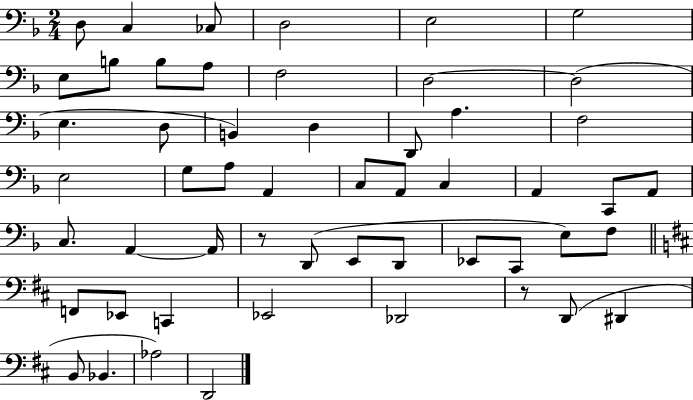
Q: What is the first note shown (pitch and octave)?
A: D3